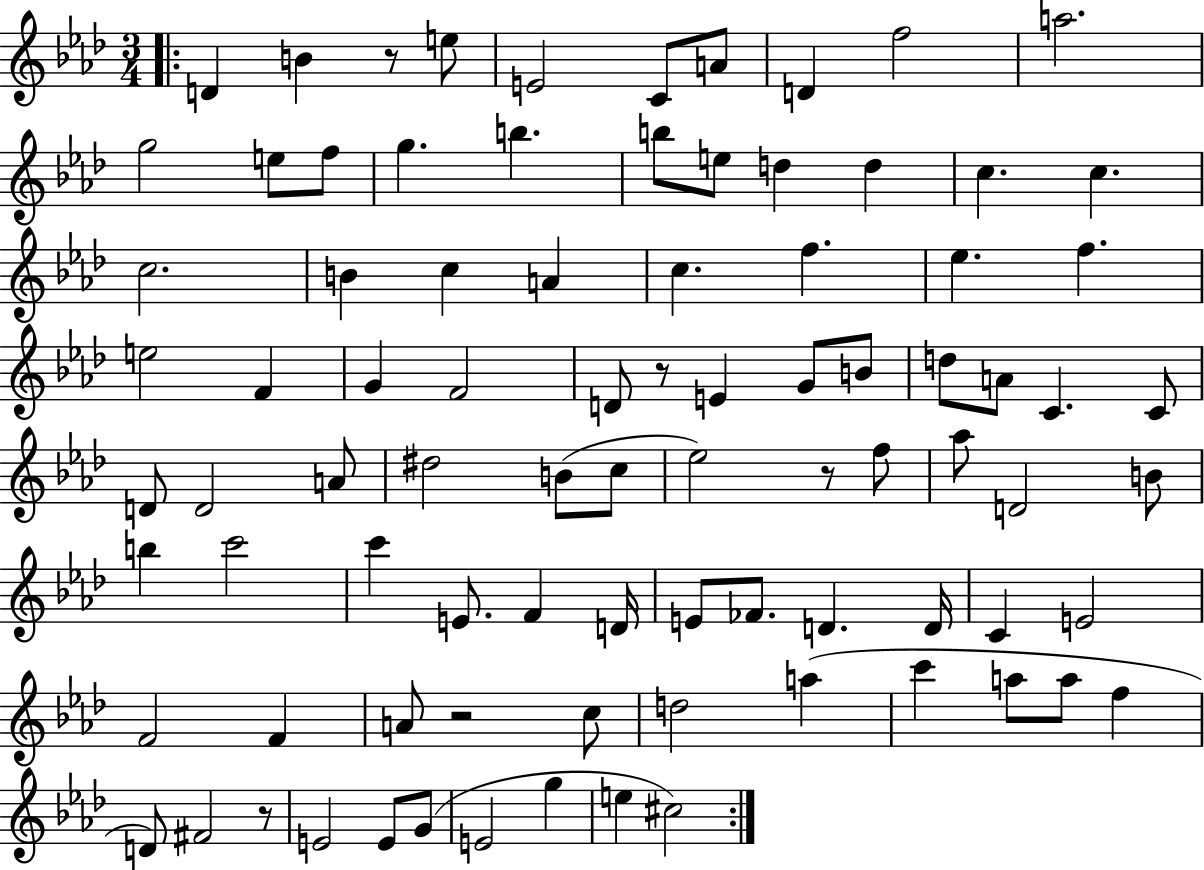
{
  \clef treble
  \numericTimeSignature
  \time 3/4
  \key aes \major
  \repeat volta 2 { \bar ".|:" d'4 b'4 r8 e''8 | e'2 c'8 a'8 | d'4 f''2 | a''2. | \break g''2 e''8 f''8 | g''4. b''4. | b''8 e''8 d''4 d''4 | c''4. c''4. | \break c''2. | b'4 c''4 a'4 | c''4. f''4. | ees''4. f''4. | \break e''2 f'4 | g'4 f'2 | d'8 r8 e'4 g'8 b'8 | d''8 a'8 c'4. c'8 | \break d'8 d'2 a'8 | dis''2 b'8( c''8 | ees''2) r8 f''8 | aes''8 d'2 b'8 | \break b''4 c'''2 | c'''4 e'8. f'4 d'16 | e'8 fes'8. d'4. d'16 | c'4 e'2 | \break f'2 f'4 | a'8 r2 c''8 | d''2 a''4( | c'''4 a''8 a''8 f''4 | \break d'8) fis'2 r8 | e'2 e'8 g'8( | e'2 g''4 | e''4 cis''2) | \break }
}